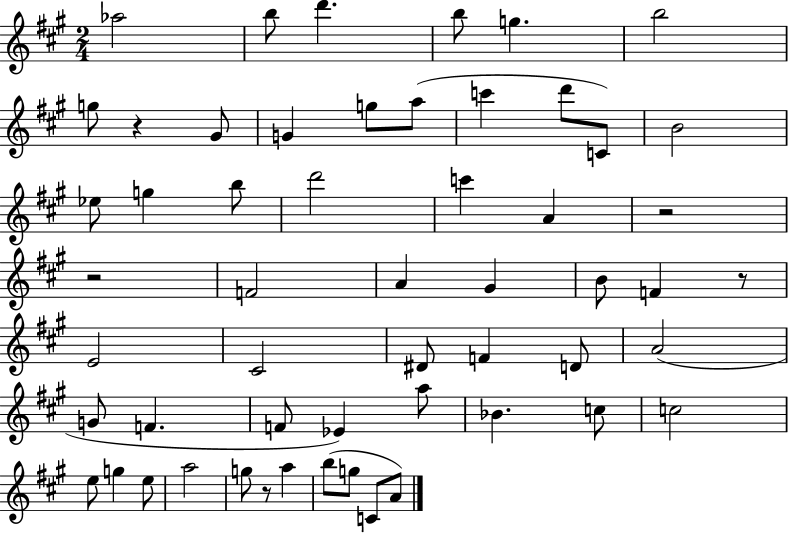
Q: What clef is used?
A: treble